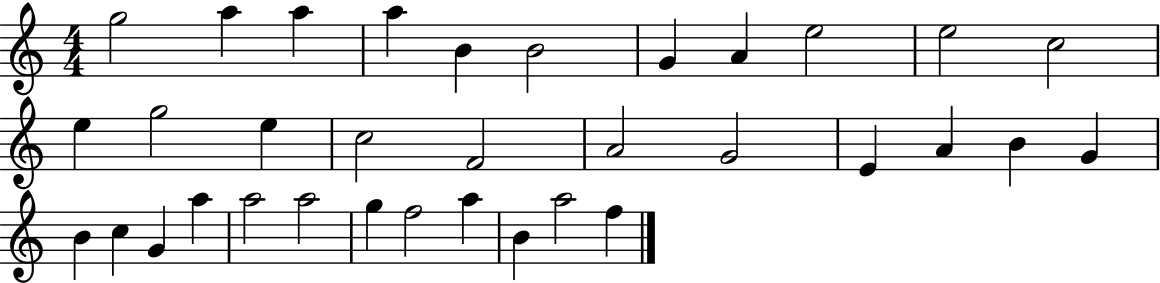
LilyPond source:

{
  \clef treble
  \numericTimeSignature
  \time 4/4
  \key c \major
  g''2 a''4 a''4 | a''4 b'4 b'2 | g'4 a'4 e''2 | e''2 c''2 | \break e''4 g''2 e''4 | c''2 f'2 | a'2 g'2 | e'4 a'4 b'4 g'4 | \break b'4 c''4 g'4 a''4 | a''2 a''2 | g''4 f''2 a''4 | b'4 a''2 f''4 | \break \bar "|."
}